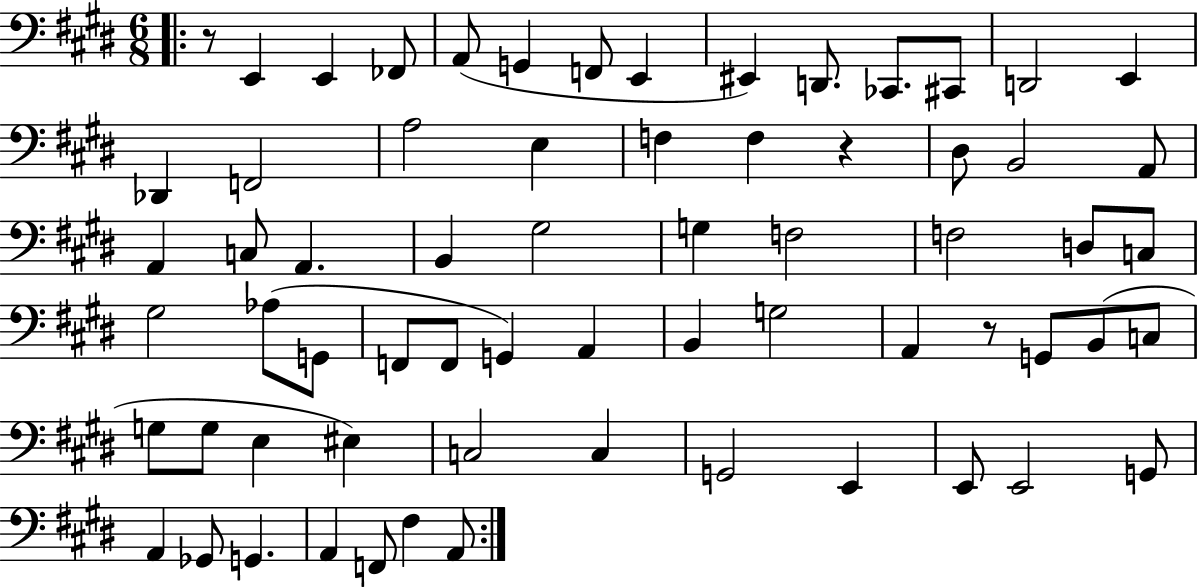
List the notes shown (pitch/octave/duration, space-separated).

R/e E2/q E2/q Fb2/e A2/e G2/q F2/e E2/q E#2/q D2/e. Cb2/e. C#2/e D2/h E2/q Db2/q F2/h A3/h E3/q F3/q F3/q R/q D#3/e B2/h A2/e A2/q C3/e A2/q. B2/q G#3/h G3/q F3/h F3/h D3/e C3/e G#3/h Ab3/e G2/e F2/e F2/e G2/q A2/q B2/q G3/h A2/q R/e G2/e B2/e C3/e G3/e G3/e E3/q E#3/q C3/h C3/q G2/h E2/q E2/e E2/h G2/e A2/q Gb2/e G2/q. A2/q F2/e F#3/q A2/e